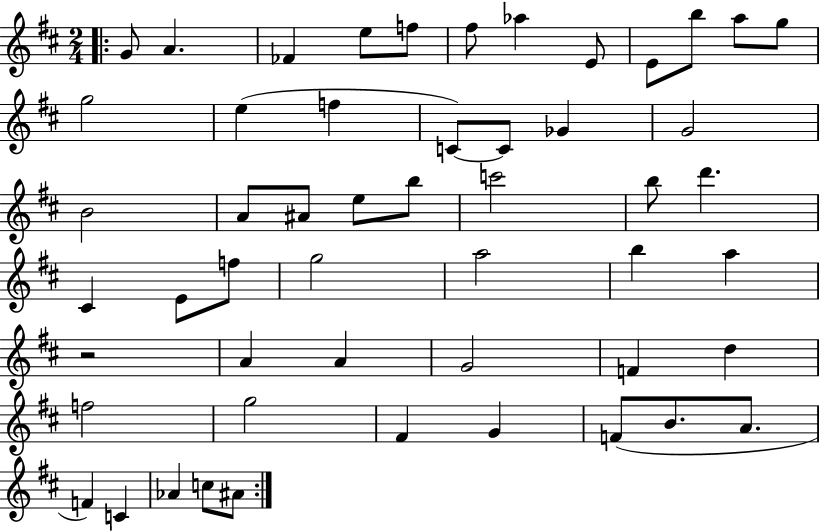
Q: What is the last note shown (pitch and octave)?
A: A#4